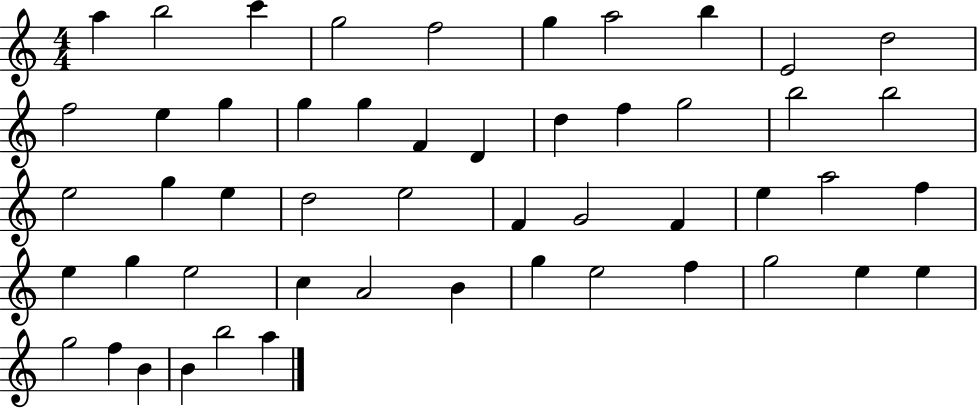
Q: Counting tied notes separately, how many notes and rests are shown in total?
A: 51